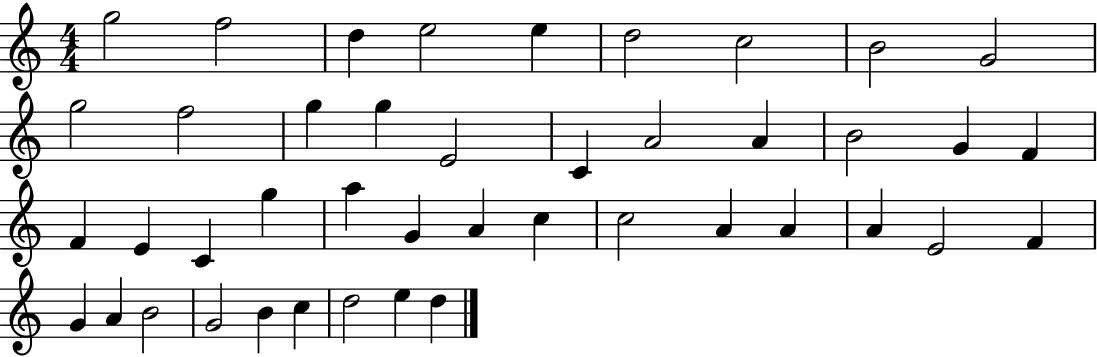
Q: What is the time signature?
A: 4/4